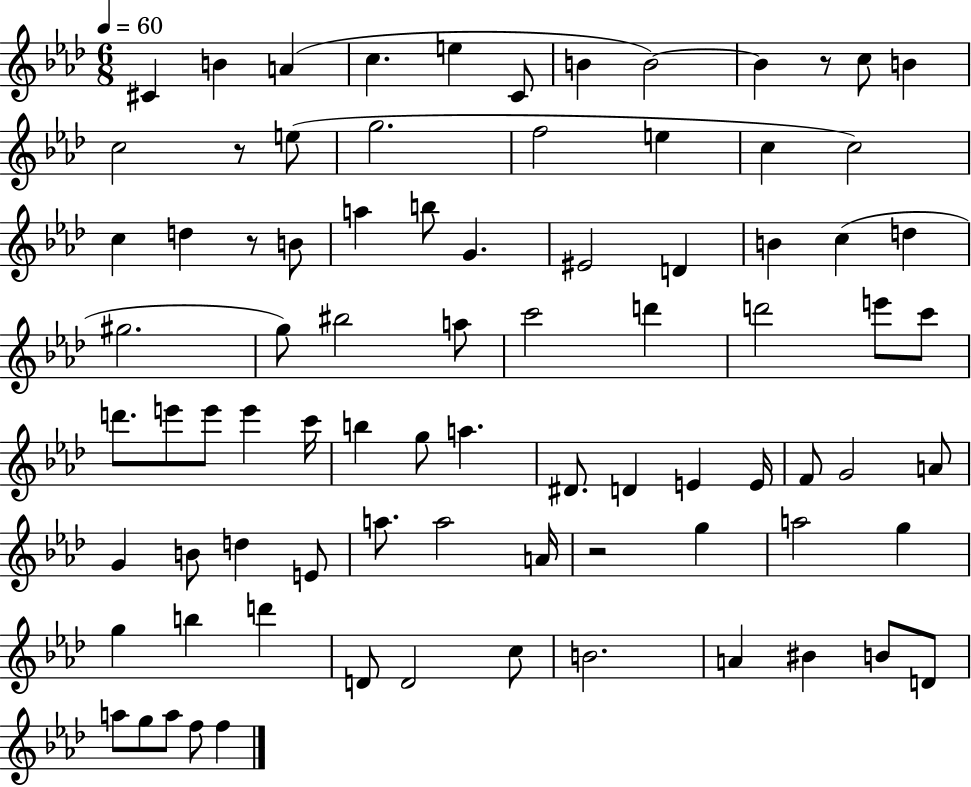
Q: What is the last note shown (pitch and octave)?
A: F5